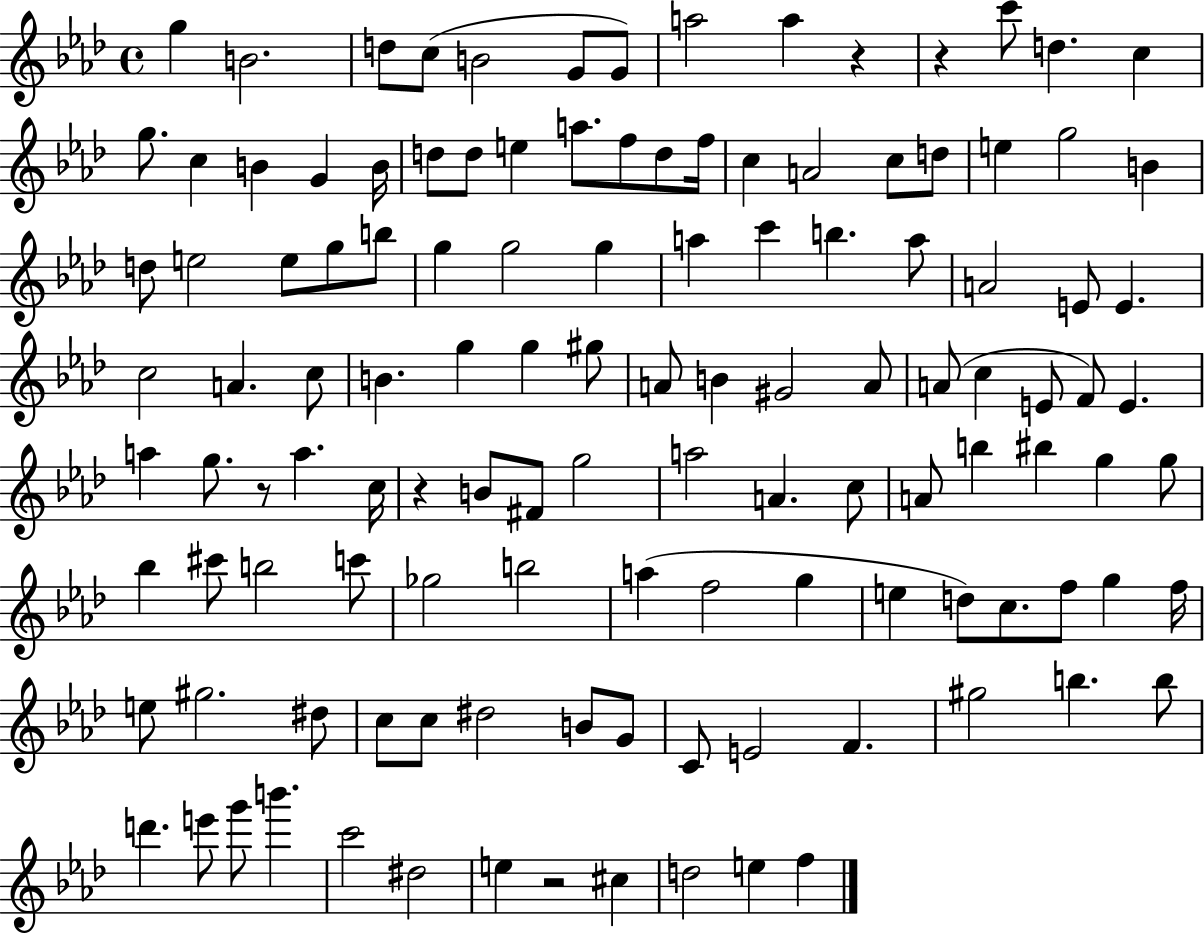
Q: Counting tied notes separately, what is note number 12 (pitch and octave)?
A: C5